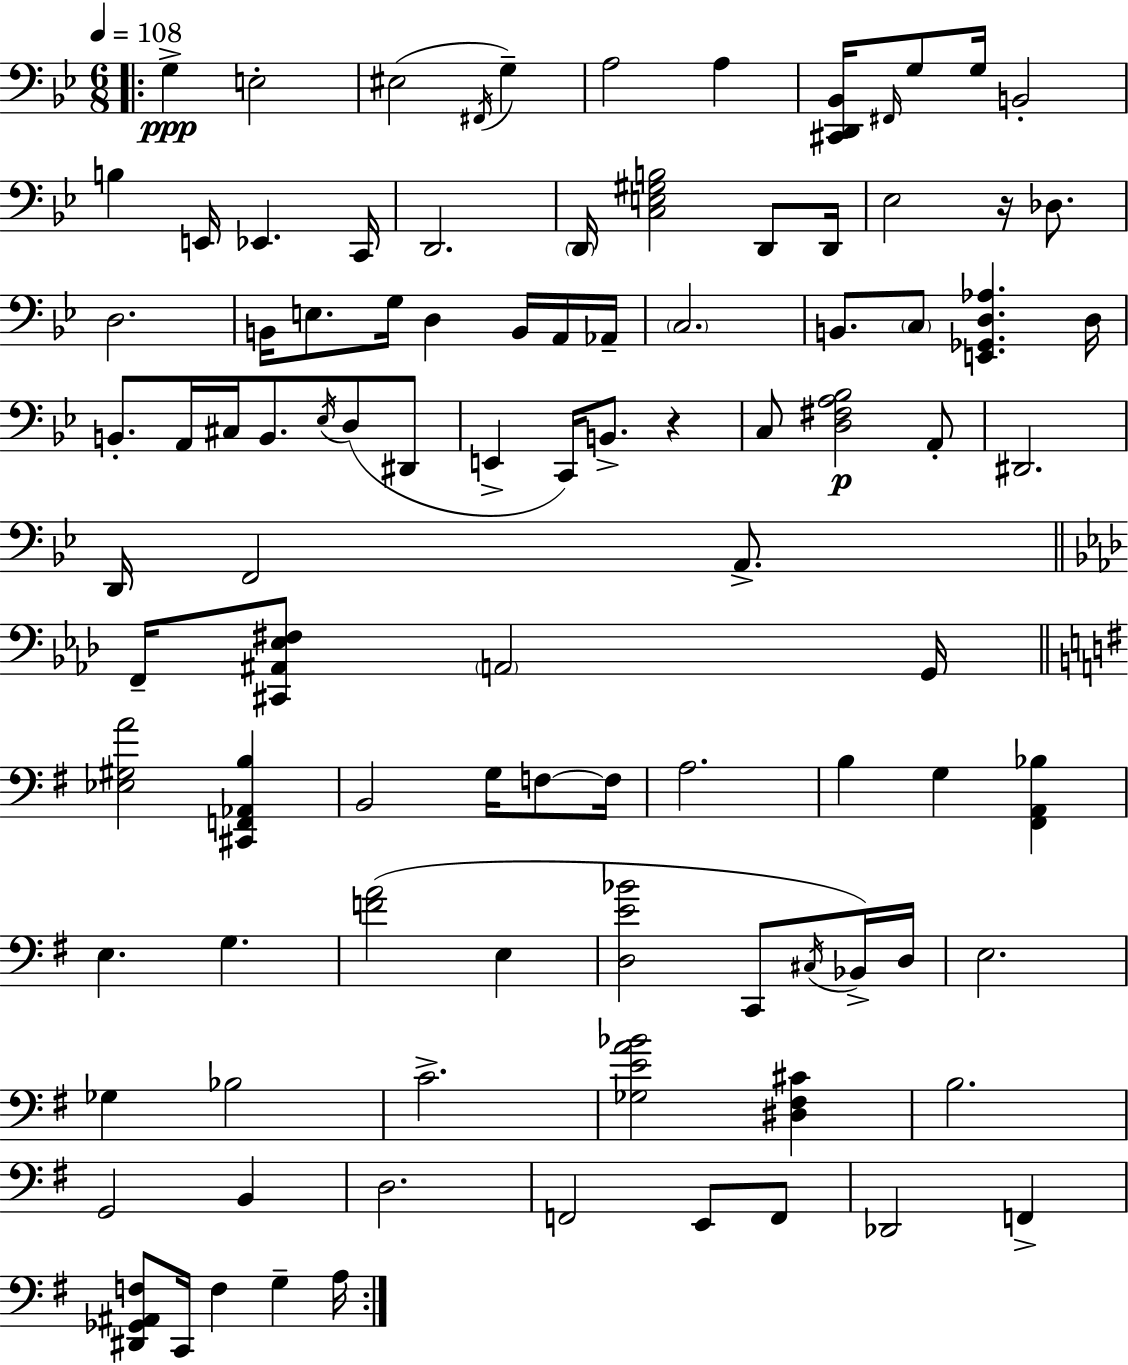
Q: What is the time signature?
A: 6/8